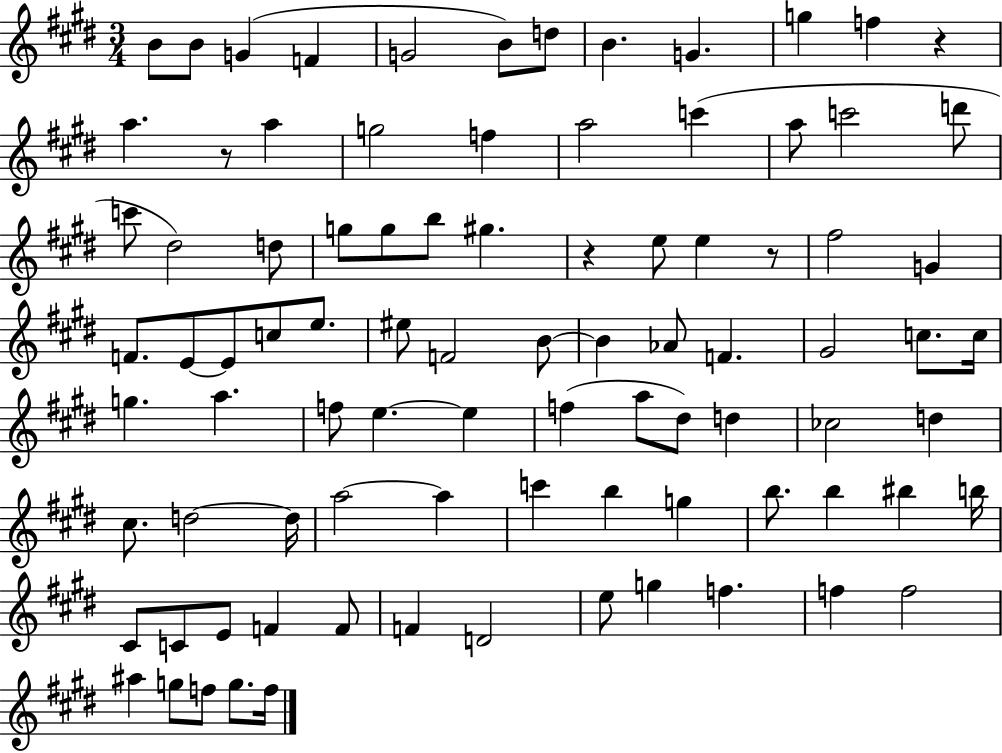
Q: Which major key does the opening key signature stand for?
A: E major